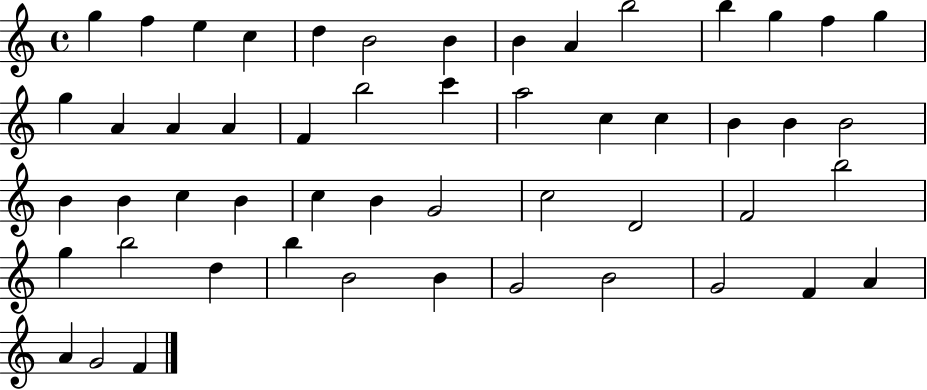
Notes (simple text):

G5/q F5/q E5/q C5/q D5/q B4/h B4/q B4/q A4/q B5/h B5/q G5/q F5/q G5/q G5/q A4/q A4/q A4/q F4/q B5/h C6/q A5/h C5/q C5/q B4/q B4/q B4/h B4/q B4/q C5/q B4/q C5/q B4/q G4/h C5/h D4/h F4/h B5/h G5/q B5/h D5/q B5/q B4/h B4/q G4/h B4/h G4/h F4/q A4/q A4/q G4/h F4/q